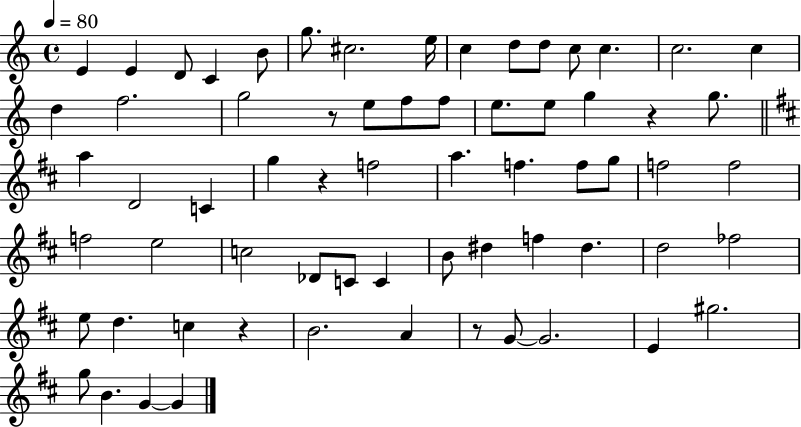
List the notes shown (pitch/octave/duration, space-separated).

E4/q E4/q D4/e C4/q B4/e G5/e. C#5/h. E5/s C5/q D5/e D5/e C5/e C5/q. C5/h. C5/q D5/q F5/h. G5/h R/e E5/e F5/e F5/e E5/e. E5/e G5/q R/q G5/e. A5/q D4/h C4/q G5/q R/q F5/h A5/q. F5/q. F5/e G5/e F5/h F5/h F5/h E5/h C5/h Db4/e C4/e C4/q B4/e D#5/q F5/q D#5/q. D5/h Fb5/h E5/e D5/q. C5/q R/q B4/h. A4/q R/e G4/e G4/h. E4/q G#5/h. G5/e B4/q. G4/q G4/q